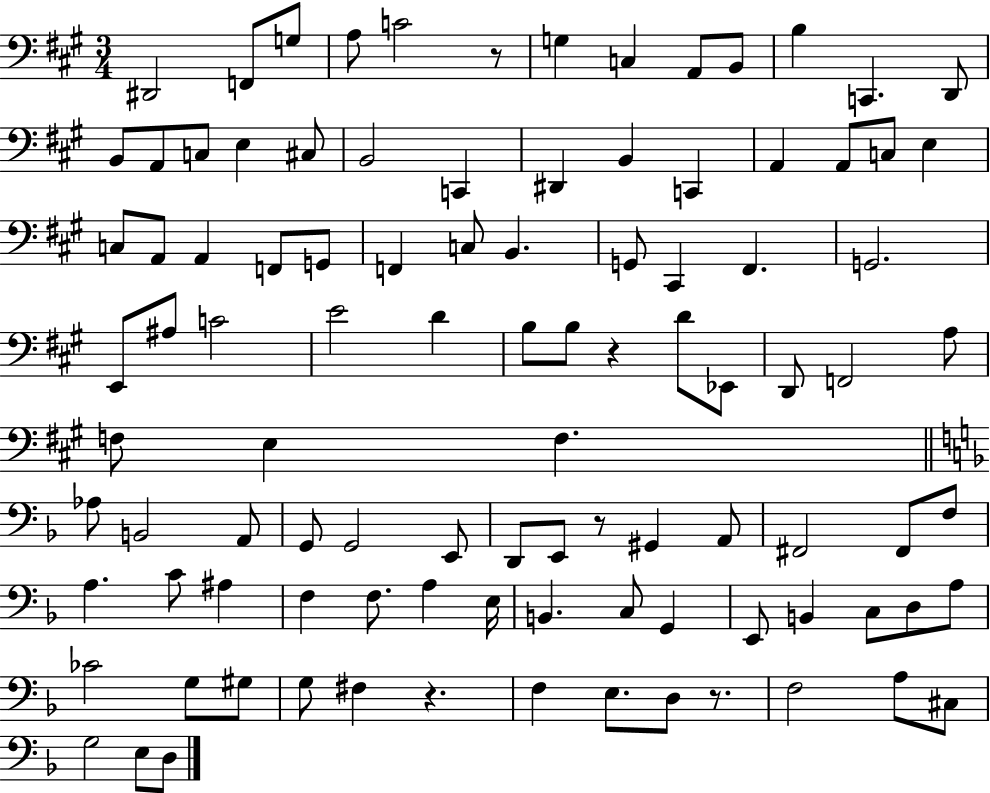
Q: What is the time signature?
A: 3/4